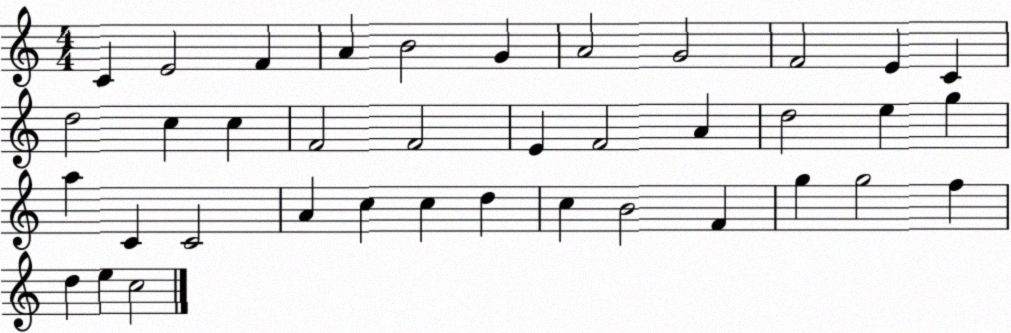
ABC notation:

X:1
T:
M:4/4
L:1/8
K:C
C2 E4 F2 | A2 B4 G2 | A4 G4 | F4 E2 C2 |
d4 c2 c2 | F4 F4 | E2 F4 A2 | d4 e2 g2 |
a2 C2 C4 | A2 c2 c2 d2 | c2 B4 F2 | g2 g4 f2 |
d2 e2 c4 |]